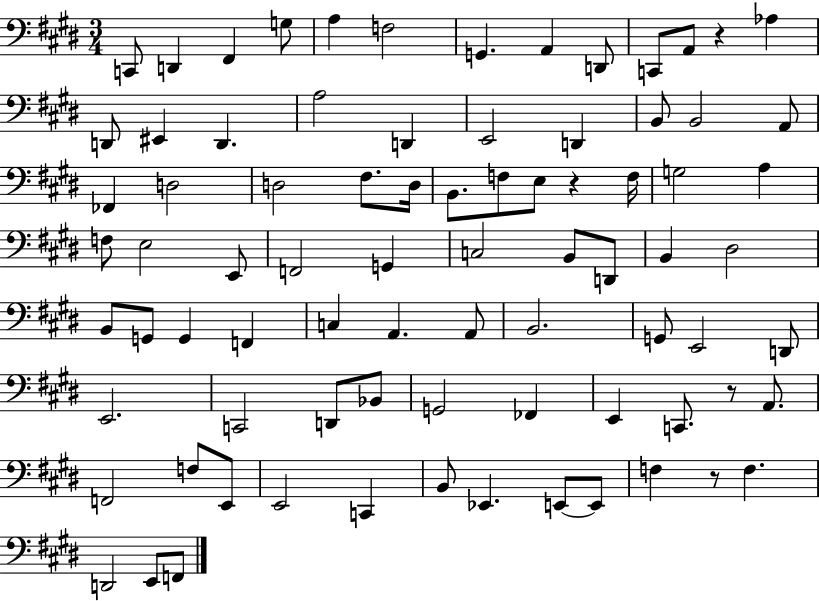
X:1
T:
M:3/4
L:1/8
K:E clef=bass
=C,, =D,,2 F,,2 =G, | A,2 =F,4 | =G,,3 A,,2 =D,, | =C,, A,, z2 _A,2 |
=D,, ^E,,2 =D,,3 | A,4 =D,,2 | E,,4 =D,,2 | B,, B,,4 A,, |
_F,,2 =D,4 | =D,4 F,3/2 =D,/2 | B,,3/2 =F, E, z2 =F,/2 | =G,4 A,2 |
=F, E,4 E,, | =F,,4 =G,,2 | =C,4 B,, =D,, | B,,2 D,4 |
B,, =G,, =G,,2 =F,,2 | =C,2 A,,3 A,, | B,,6 | =G,, E,,4 =D,, |
E,,6 | =C,,4 =D,, _B,, | =G,,4 _F,,2 | E,,2 =C,,3/2 z A,,3/2 |
=F,,4 =F, E,, | E,,4 =C,,2 | B,, _E,,3 =E,,- =E,, | =F,2 z =F,3 |
=D,,4 E,, =F,, |]